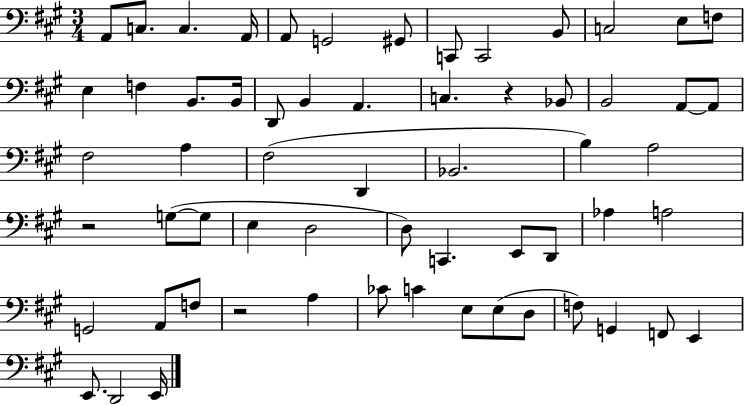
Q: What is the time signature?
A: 3/4